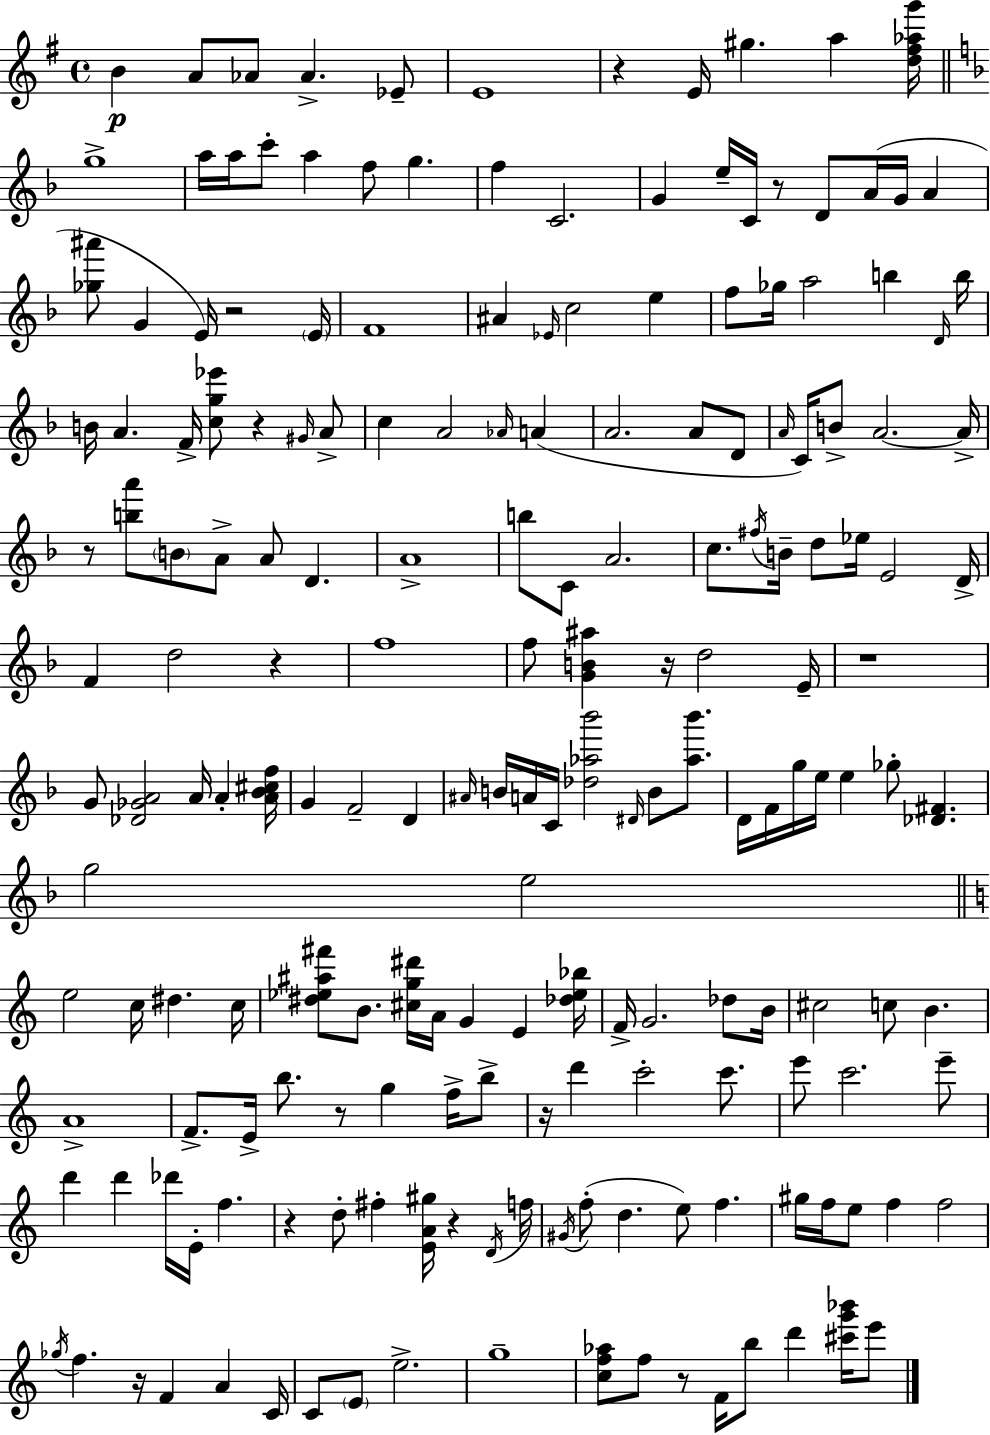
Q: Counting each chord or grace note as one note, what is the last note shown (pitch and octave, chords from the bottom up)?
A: E6